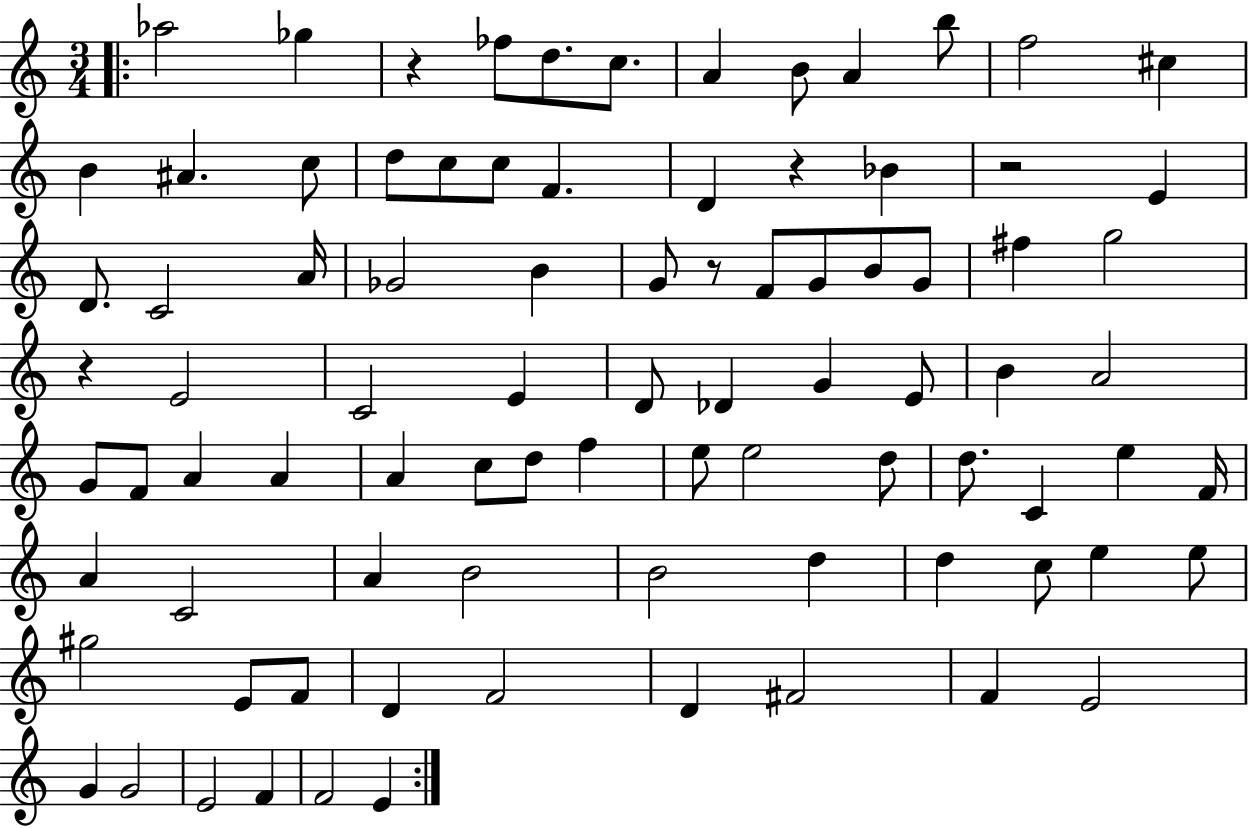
{
  \clef treble
  \numericTimeSignature
  \time 3/4
  \key c \major
  \repeat volta 2 { \bar ".|:" aes''2 ges''4 | r4 fes''8 d''8. c''8. | a'4 b'8 a'4 b''8 | f''2 cis''4 | \break b'4 ais'4. c''8 | d''8 c''8 c''8 f'4. | d'4 r4 bes'4 | r2 e'4 | \break d'8. c'2 a'16 | ges'2 b'4 | g'8 r8 f'8 g'8 b'8 g'8 | fis''4 g''2 | \break r4 e'2 | c'2 e'4 | d'8 des'4 g'4 e'8 | b'4 a'2 | \break g'8 f'8 a'4 a'4 | a'4 c''8 d''8 f''4 | e''8 e''2 d''8 | d''8. c'4 e''4 f'16 | \break a'4 c'2 | a'4 b'2 | b'2 d''4 | d''4 c''8 e''4 e''8 | \break gis''2 e'8 f'8 | d'4 f'2 | d'4 fis'2 | f'4 e'2 | \break g'4 g'2 | e'2 f'4 | f'2 e'4 | }
}